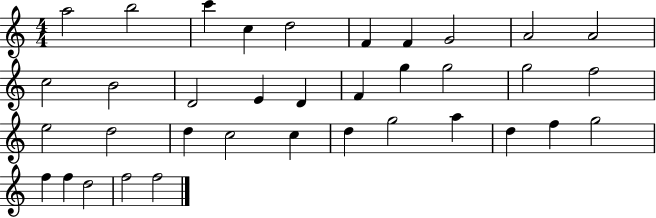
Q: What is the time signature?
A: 4/4